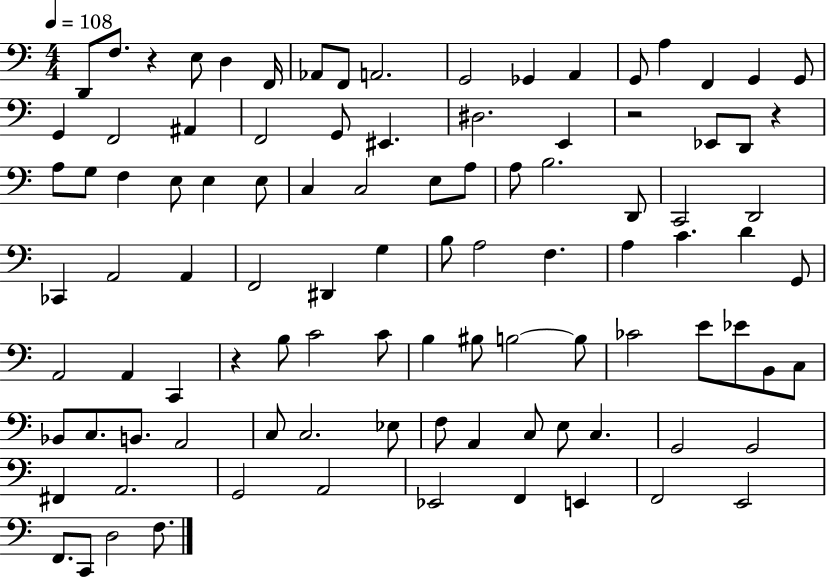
X:1
T:
M:4/4
L:1/8
Q:1/4=108
K:C clef=bass
D,, F,3/2 z2 E, D,2 F,,/2 | _A,, F,, =A,,6 | G,,4 _G,,2 A,,2 | G,, A,2 F,,2 G,,2 G,, |
G,,2 F,,4 ^A,,2 | F,,4 G,, ^E,,3 | ^D,6 E,,2 | z4 _E,, D,, z2 |
A, G, F,2 E, E,2 E, | C,2 C,4 E, A, | A, B,6 D,, | C,,4 D,,4 |
_C,,2 A,,4 A,,2 | F,,4 ^D,,2 G,2 | B, A,4 F,3 | A,2 C3 D2 G,, |
A,,4 A,,2 C,,2 | z2 B, C4 C | B,2 ^B, =B,4- =B, | _C4 E _E B,, =C, |
_B,, C,3/2 =B,,3/2 A,,4 | C, C,6 _E, | F, A,,2 C, E, C,3 | G,,4 G,,4 |
^F,,2 A,,6 | G,,4 A,,4 | _E,,4 F,,2 =E,,2 | F,,4 E,,4 |
F,,3/2 C,, D,4 F,3/2 |]